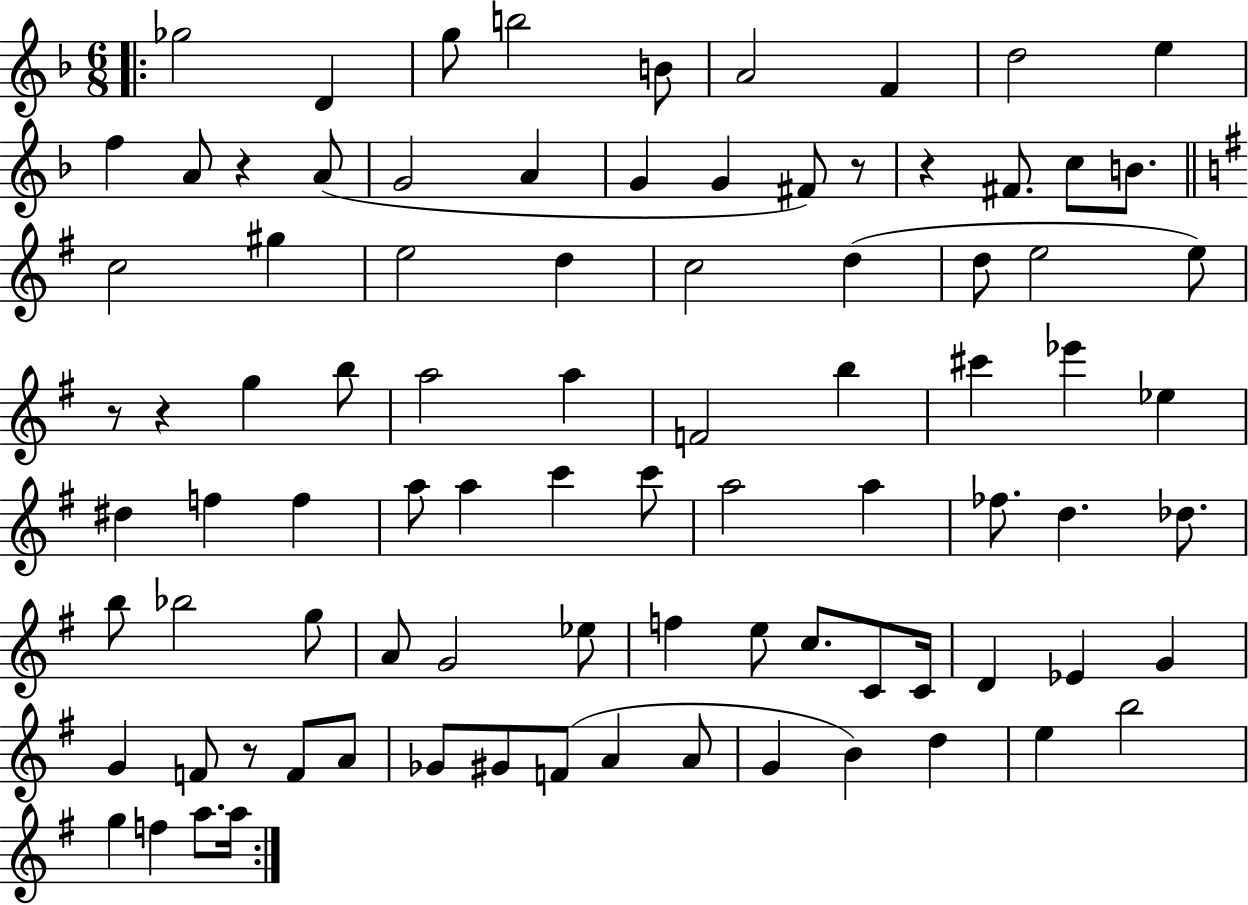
{
  \clef treble
  \numericTimeSignature
  \time 6/8
  \key f \major
  \repeat volta 2 { \bar ".|:" ges''2 d'4 | g''8 b''2 b'8 | a'2 f'4 | d''2 e''4 | \break f''4 a'8 r4 a'8( | g'2 a'4 | g'4 g'4 fis'8) r8 | r4 fis'8. c''8 b'8. | \break \bar "||" \break \key e \minor c''2 gis''4 | e''2 d''4 | c''2 d''4( | d''8 e''2 e''8) | \break r8 r4 g''4 b''8 | a''2 a''4 | f'2 b''4 | cis'''4 ees'''4 ees''4 | \break dis''4 f''4 f''4 | a''8 a''4 c'''4 c'''8 | a''2 a''4 | fes''8. d''4. des''8. | \break b''8 bes''2 g''8 | a'8 g'2 ees''8 | f''4 e''8 c''8. c'8 c'16 | d'4 ees'4 g'4 | \break g'4 f'8 r8 f'8 a'8 | ges'8 gis'8 f'8( a'4 a'8 | g'4 b'4) d''4 | e''4 b''2 | \break g''4 f''4 a''8. a''16 | }
}